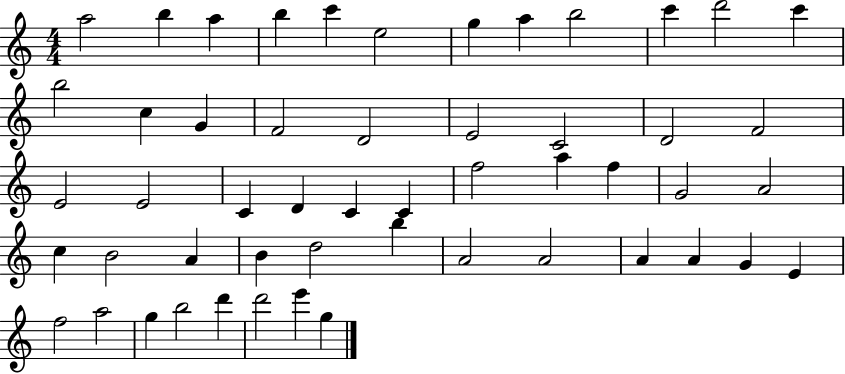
{
  \clef treble
  \numericTimeSignature
  \time 4/4
  \key c \major
  a''2 b''4 a''4 | b''4 c'''4 e''2 | g''4 a''4 b''2 | c'''4 d'''2 c'''4 | \break b''2 c''4 g'4 | f'2 d'2 | e'2 c'2 | d'2 f'2 | \break e'2 e'2 | c'4 d'4 c'4 c'4 | f''2 a''4 f''4 | g'2 a'2 | \break c''4 b'2 a'4 | b'4 d''2 b''4 | a'2 a'2 | a'4 a'4 g'4 e'4 | \break f''2 a''2 | g''4 b''2 d'''4 | d'''2 e'''4 g''4 | \bar "|."
}